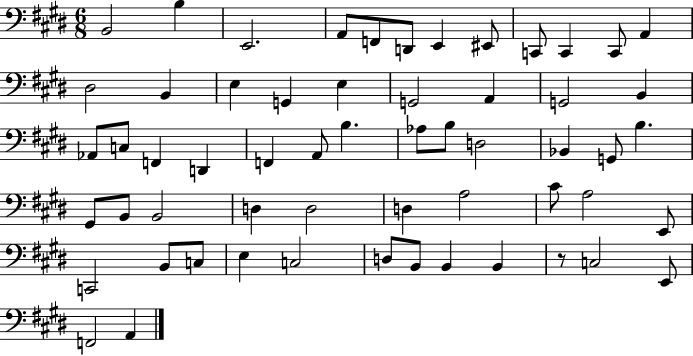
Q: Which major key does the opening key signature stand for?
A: E major